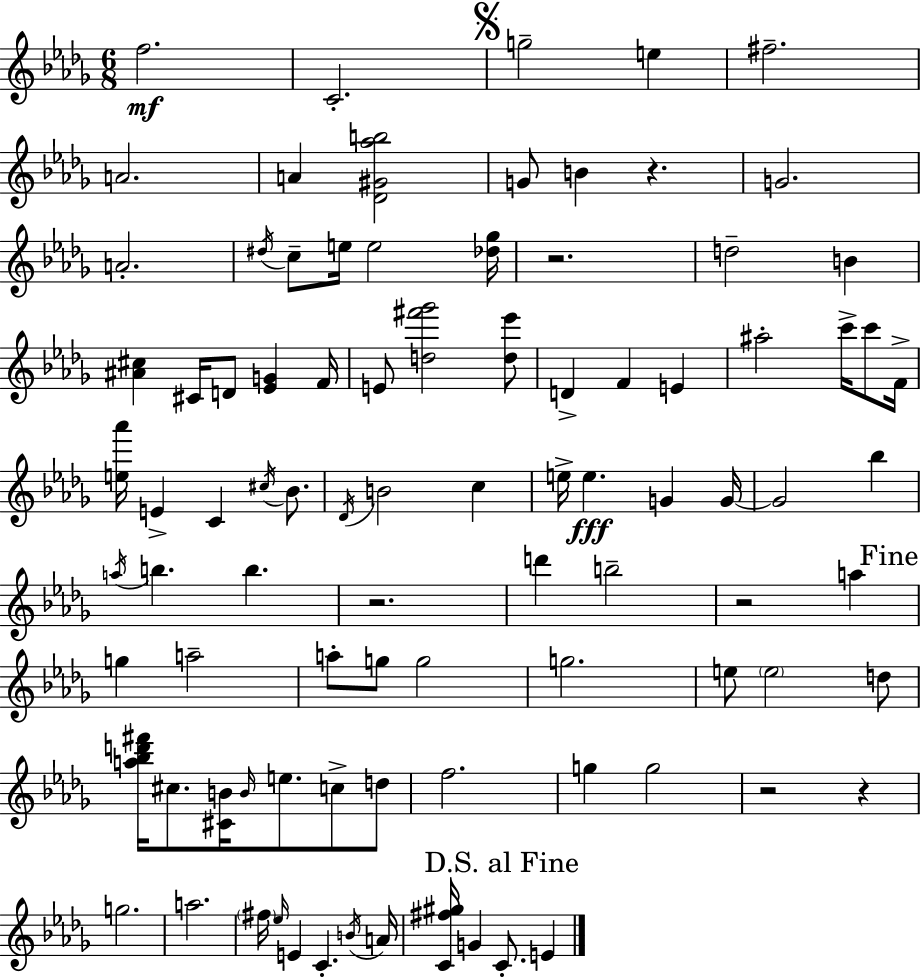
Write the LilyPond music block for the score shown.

{
  \clef treble
  \numericTimeSignature
  \time 6/8
  \key bes \minor
  f''2.\mf | c'2.-. | \mark \markup { \musicglyph "scripts.segno" } g''2-- e''4 | fis''2.-- | \break a'2. | a'4 <des' gis' aes'' b''>2 | g'8 b'4 r4. | g'2. | \break a'2.-. | \acciaccatura { dis''16 } c''8-- e''16 e''2 <des'' ges''>16 | r2. | d''2-- b'4 | \break <ais' cis''>4 cis'16 d'8 <ees' g'>4 f'16 | e'8 <d'' fis''' ges'''>2 <d'' ees'''>8 | d'4-> f'4 e'4 | ais''2-. c'''16-> c'''8 f'16-> | \break <e'' aes'''>16 e'4-> c'4 \acciaccatura { cis''16 } bes'8. | \acciaccatura { des'16 } b'2 c''4 | e''16-> e''4.\fff g'4 g'16~ | g'2 bes''4 | \break \acciaccatura { a''16 } b''4. b''4. | r2. | d'''4 b''2-- | r2 a''4 | \break \once \override Score.RehearsalMark.break-visibility = #begin-of-line-invisible \once \override Score.RehearsalMark.self-alignment-X = #RIGHT \mark "Fine" g''4 a''2-- | a''8-. g''8 g''2 | g''2. | e''8 \parenthesize e''2 d''8 | \break <a'' bes'' d''' fis'''>16 cis''8. <cis' b'>16 \grace { b'16 } e''8. c''8-> d''8 | f''2. | g''4 g''2 | r2 r4 | \break g''2. | a''2. | \parenthesize fis''16 \grace { ees''16 } e'4 c'4.-. \acciaccatura { b'16 } a'16 | <c' fis'' gis''>16 g'4 c'8.-. e'4 | \break \once \override Score.RehearsalMark.break-visibility = #begin-of-line-invisible \once \override Score.RehearsalMark.self-alignment-X = #RIGHT \mark "D.S. al Fine" \bar "|."
}